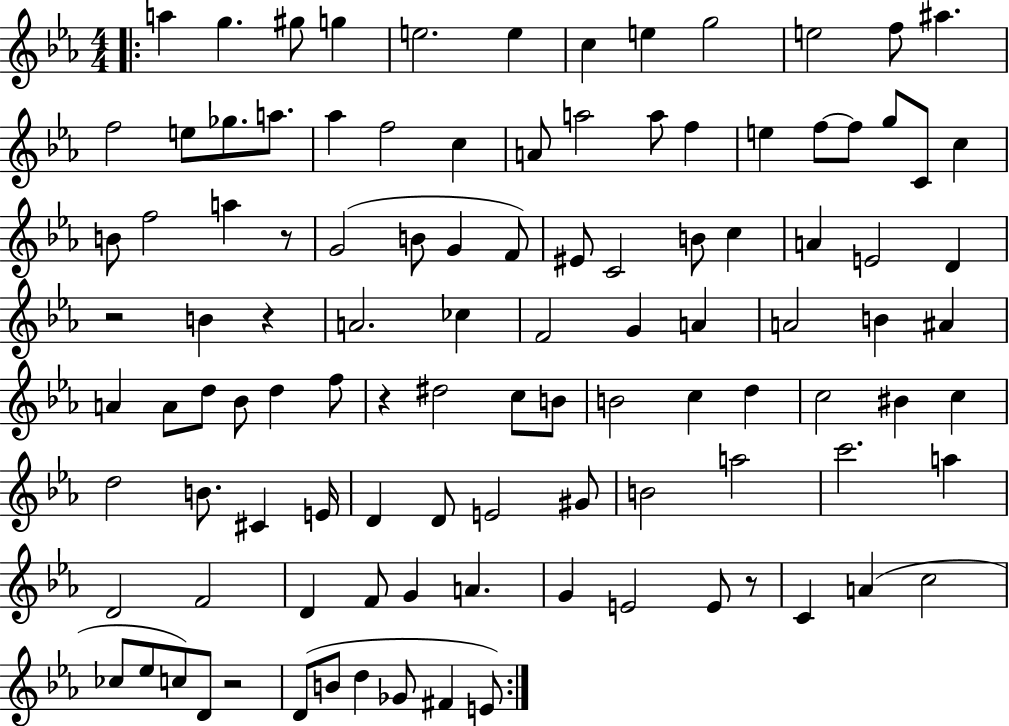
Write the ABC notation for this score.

X:1
T:
M:4/4
L:1/8
K:Eb
|: =a2 g3 ^g =g2 | =e6 =e2 | c2 =e2 g4 | =e4 f ^a3 |
f4 =e _g3/2 =a3/2 | a2 f4 c2 | =A =a4 =a f2 | =e2 f- f g C c2 |
=B f4 =a2 z | (G4 =B G2 F) | ^E C4 =B c2 | =A2 =E4 D2 |
z4 =B2 z2 | =A6 _c2 | F4 G2 =A2 | =A4 =B2 ^A2 |
=A2 =A d B d2 f | z2 ^d4 c =B | =B4 c2 d2 | c4 ^B2 c2 |
d4 =B3/2 ^C2 =E/2 | D2 D =E4 ^G | =B4 =a4 | c'6 =a2 |
D4 F4 | D2 F G2 =A3 | G2 =E4 =E z | C2 (=A2 c4 |
_c e =c) D z4 | (D =B d2 _G ^F2 =E) :|